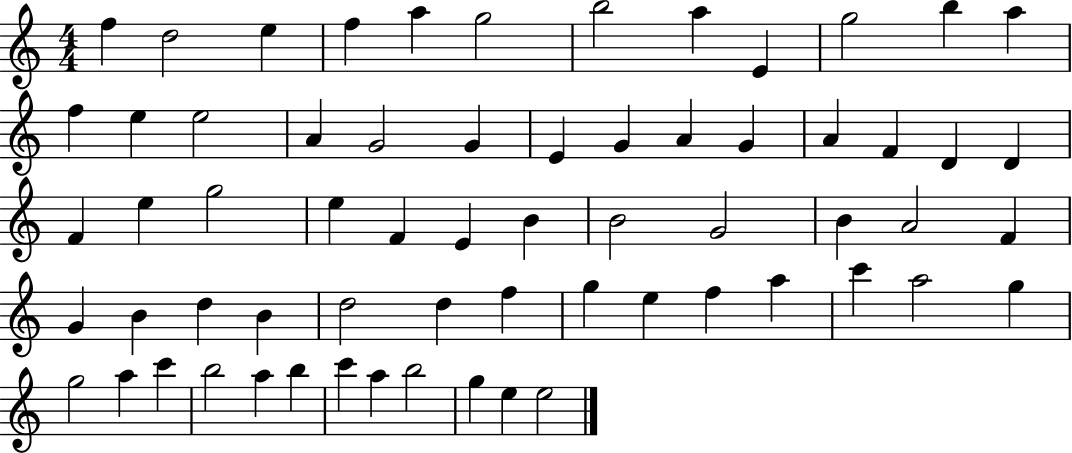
X:1
T:
M:4/4
L:1/8
K:C
f2 d4 e2 | f2 a2 g4 | b4 a2 E2 | g4 b2 a2 |
f2 e2 e4 | A2 G4 G2 | E2 G2 A2 G2 | A2 F2 D2 D2 |
F2 e2 g4 | e2 F2 E2 B2 | B4 G4 | B2 A4 F2 |
G2 B2 d2 B2 | d4 d2 f2 | g2 e2 f2 a2 | c'2 a4 g2 |
g4 a2 c'2 | b4 a2 b2 | c'2 a2 b4 | g2 e2 e4 |]